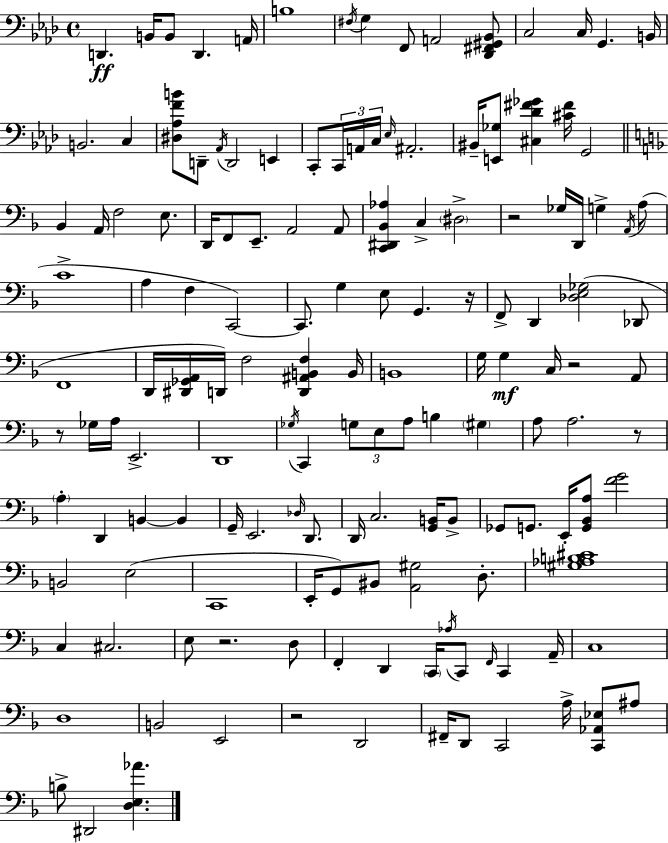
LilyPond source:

{
  \clef bass
  \time 4/4
  \defaultTimeSignature
  \key f \minor
  d,4.\ff b,16 b,8 d,4. a,16 | b1 | \acciaccatura { fis16 } g4 f,8 a,2 <des, fis, gis, bes,>8 | c2 c16 g,4. b,16 | \break b,2. c4 | <dis aes f' b'>8 d,8-- \acciaccatura { aes,16 } d,2 e,4 | c,8-. \tuplet 3/2 { c,16 a,16 c16 } \grace { ees16 } ais,2.-. | bis,16-- <e, ges>8 <cis des' fis' ges'>4 <cis' fis'>16 g,2 | \break \bar "||" \break \key f \major bes,4 a,16 f2 e8. | d,16 f,8 e,8.-- a,2 a,8 | <c, dis, bes, aes>4 c4-> \parenthesize dis2-> | r2 ges16 d,16 g4-> \acciaccatura { a,16 }( a8 | \break c'1-> | a4 f4 c,2~) | c,8. g4 e8 g,4. r16 | f,8-> d,4 <des e ges>2( des,8 | \break f,1 | d,16 <dis, ges, a,>16 d,16) f2 <d, ais, b, f>4 b,16 | b,1 | g16 g4\mf c16 r2 a,8 | \break r8 ges16 a16 e,2.-> | d,1 | \acciaccatura { ges16 } c,4 \tuplet 3/2 { g8 e8 a8 } b4 \parenthesize gis4 | a8 a2. r8 | \break \parenthesize a4-. d,4 b,4~ b,4 | g,16-- e,2. \grace { des16 } d,8. | d,16 c2. <g, b,>16 b,8-> | ges,8 g,8. e,16-. <g, bes, a>8 <f' g'>2 | \break b,2 e2( | c,1 | e,16-. g,8) bis,8 <a, gis>2 d8.-. | <gis aes b cis'>1 | \break c4 cis2. | e8 r2. d8 | f,4-. d,4 \parenthesize c,16 \acciaccatura { aes16 } c,8 \grace { f,16 } c,4 a,16-- | c1 | \break d1 | b,2 e,2 | r2 d,2 | fis,16-- d,8 c,2 a16-> <c, aes, ees>8 ais8 | \break b8-> dis,2 <d e aes'>4. | \bar "|."
}